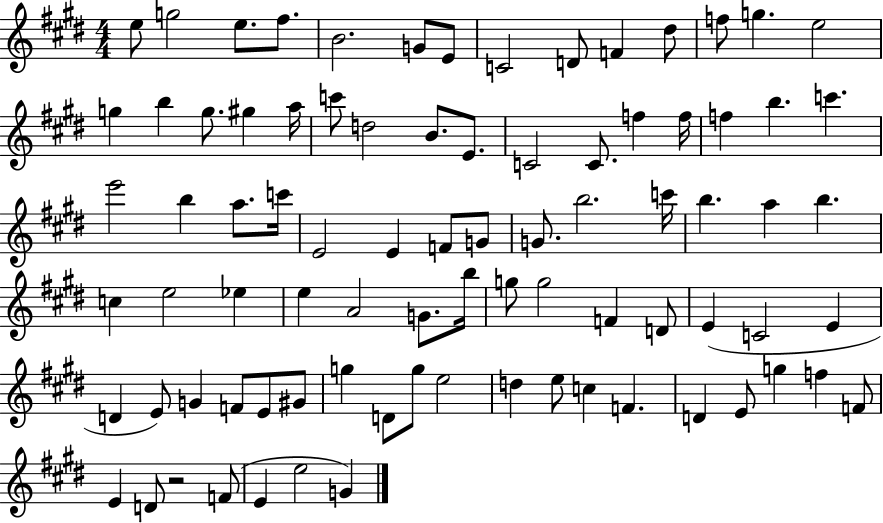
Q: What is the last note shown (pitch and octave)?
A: G4